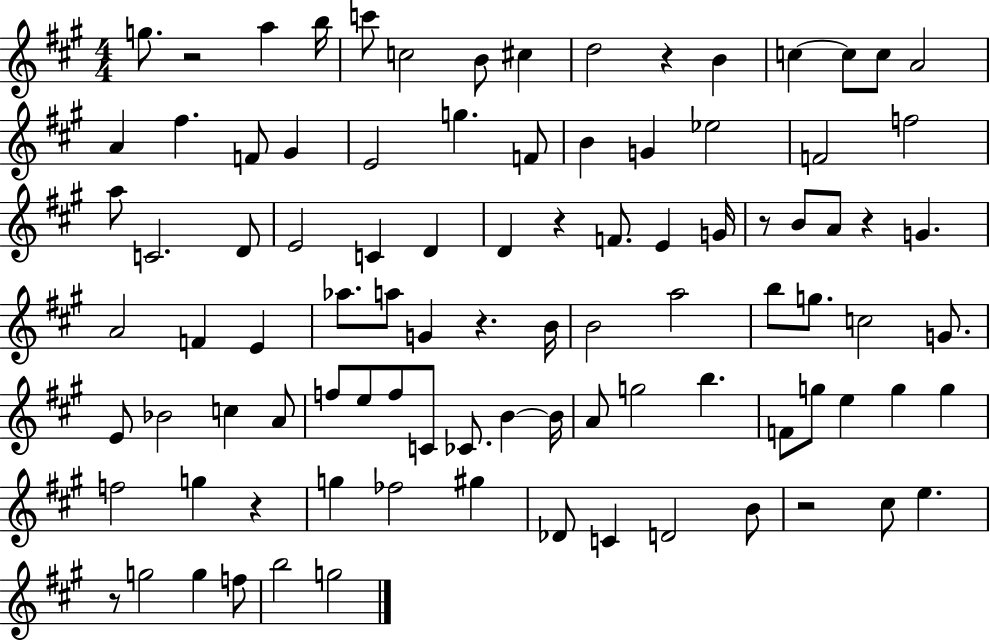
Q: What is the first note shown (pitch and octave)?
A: G5